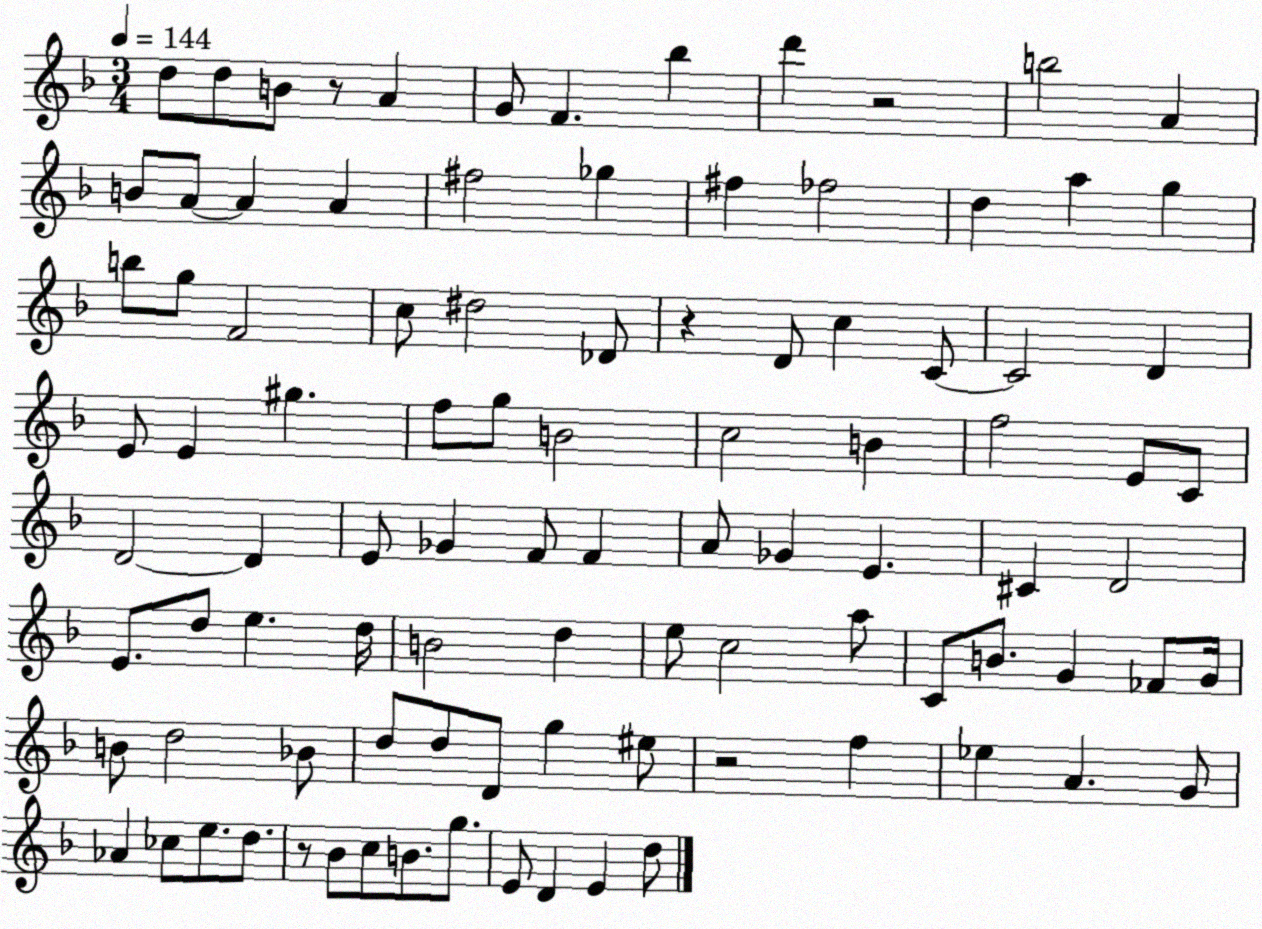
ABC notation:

X:1
T:
M:3/4
L:1/8
Q:1/4=144
K:F
d d =B z A2 | G F3 b2 | d'2 z4 | =b4 A2 |
=B A- A2 A2 | ^f4 _g2 | ^f2 _f4 | d2 a2 g2 |
=b g F4 | c ^d4 _D | z2 D c2 C- | C4 D2 |
E E2 ^g3 | f g =B4 | c4 =B2 | f4 E C |
D4- D2 | E _G2 F F2 | A _G2 E3 | ^C2 D4 |
E3/2 d e3 d/2 | =B4 d2 | e c4 a | C =B3/2 G2 _F G/2 |
=B d4 _B | d d D g2 ^e | z4 f2 | _e2 A3 G |
_A2 _c e3/2 d3/2 | z B c =B3/2 g3/2 | E D2 E2 d |]